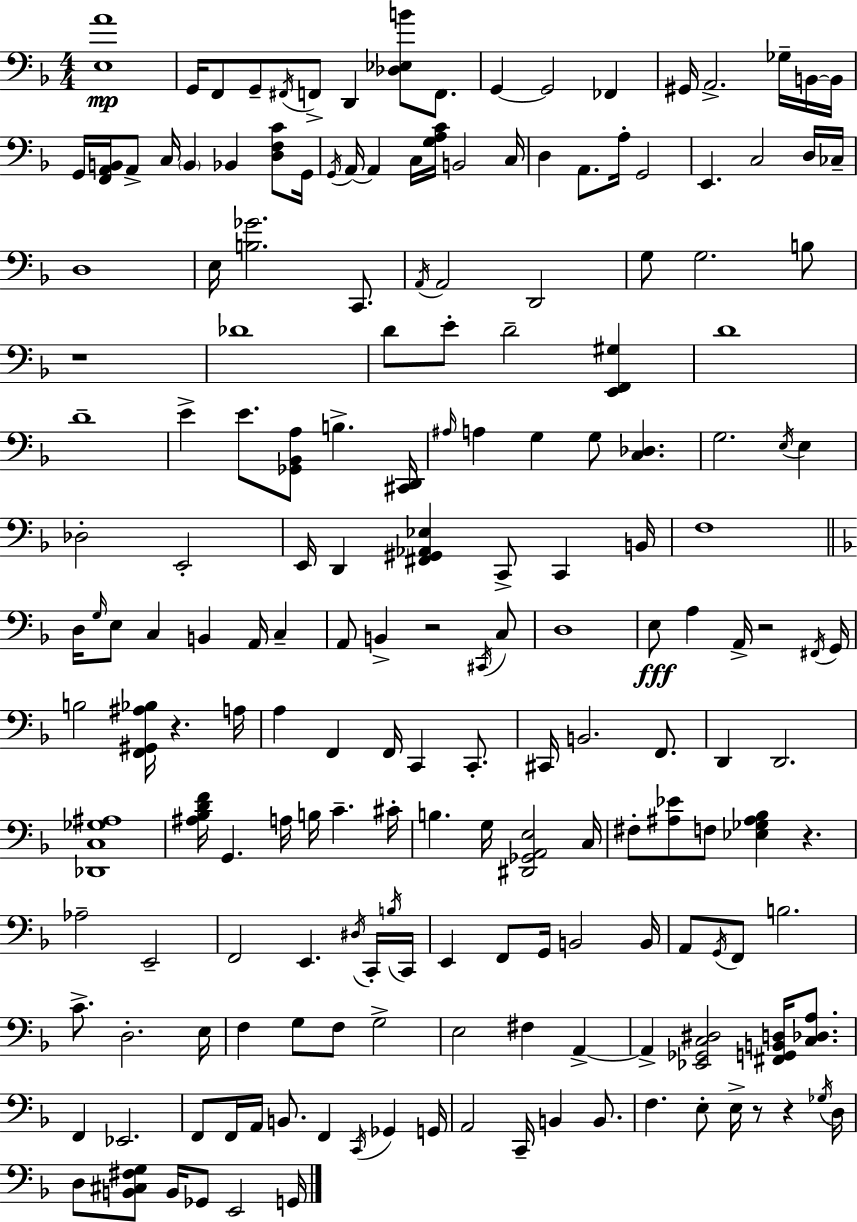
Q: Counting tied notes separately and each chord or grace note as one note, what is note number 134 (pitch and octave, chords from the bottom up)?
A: F2